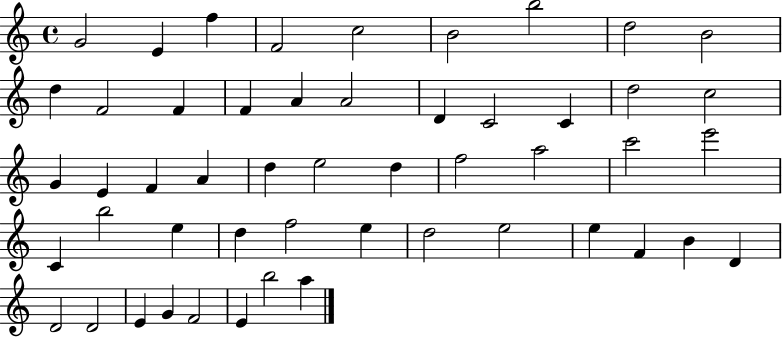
{
  \clef treble
  \time 4/4
  \defaultTimeSignature
  \key c \major
  g'2 e'4 f''4 | f'2 c''2 | b'2 b''2 | d''2 b'2 | \break d''4 f'2 f'4 | f'4 a'4 a'2 | d'4 c'2 c'4 | d''2 c''2 | \break g'4 e'4 f'4 a'4 | d''4 e''2 d''4 | f''2 a''2 | c'''2 e'''2 | \break c'4 b''2 e''4 | d''4 f''2 e''4 | d''2 e''2 | e''4 f'4 b'4 d'4 | \break d'2 d'2 | e'4 g'4 f'2 | e'4 b''2 a''4 | \bar "|."
}